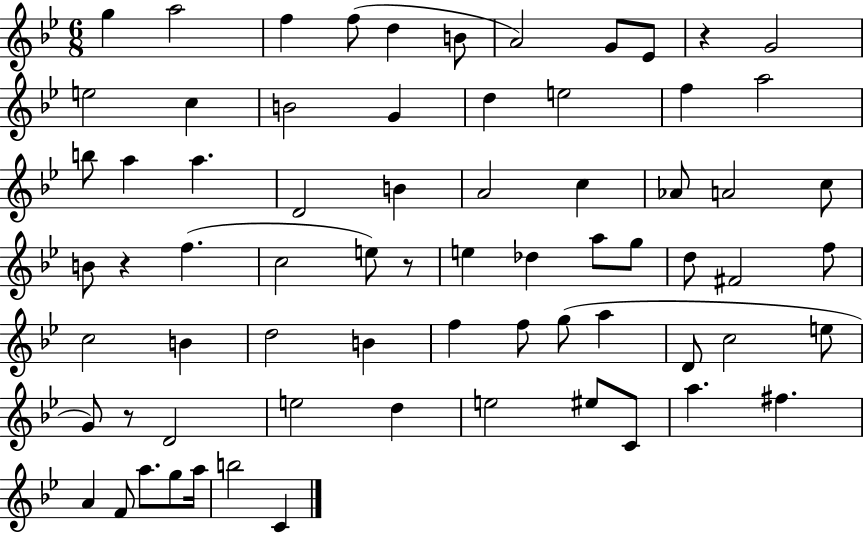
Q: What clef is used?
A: treble